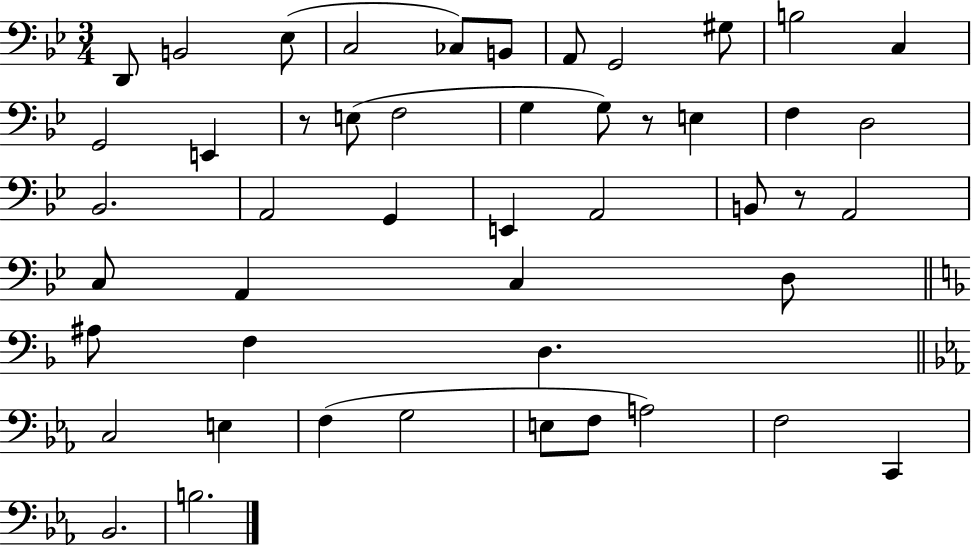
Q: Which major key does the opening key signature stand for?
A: Bb major